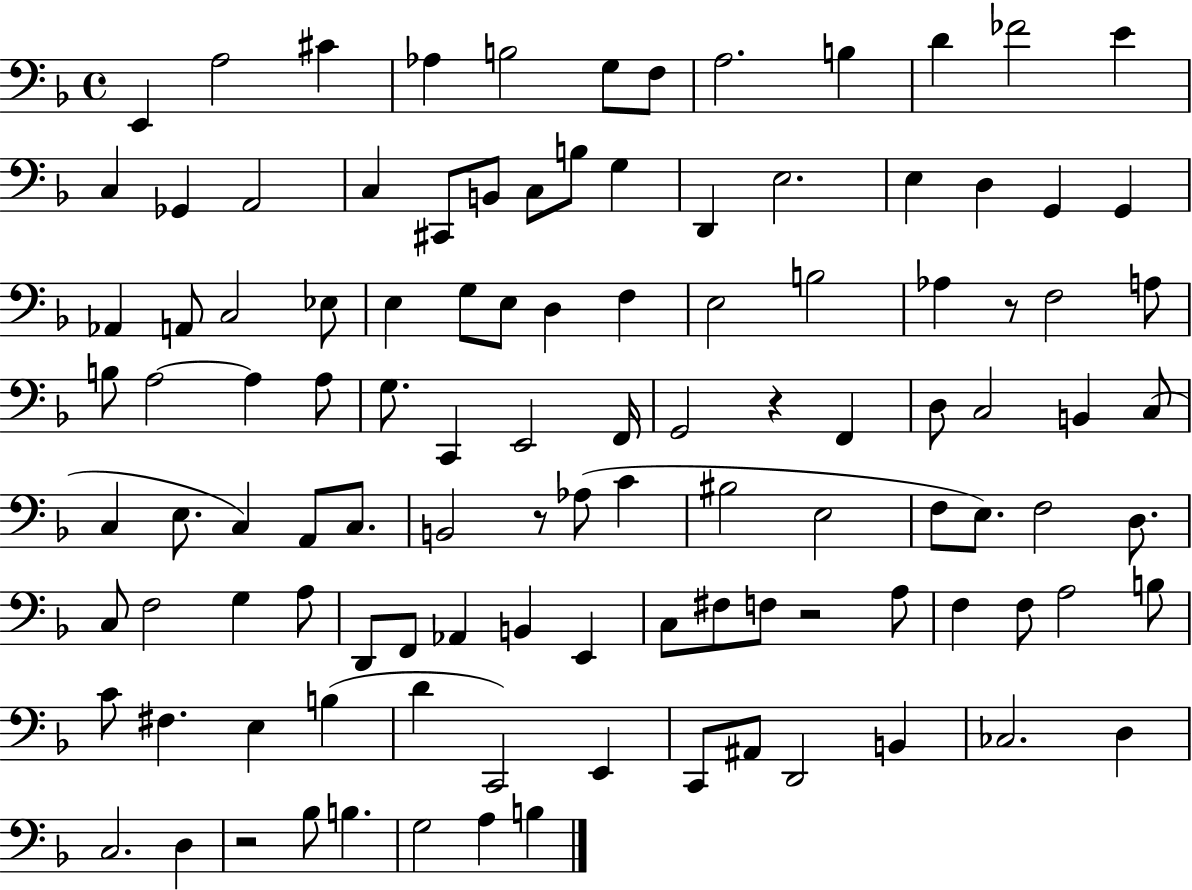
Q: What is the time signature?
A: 4/4